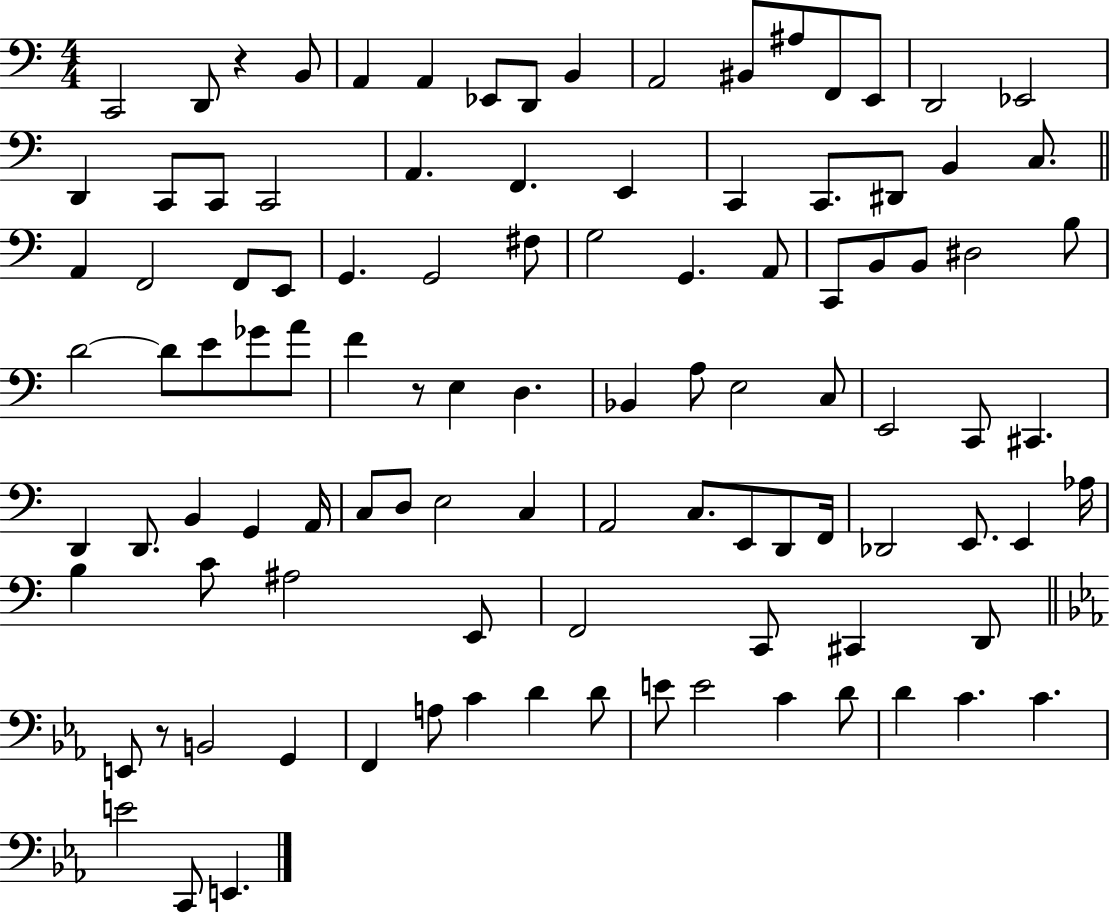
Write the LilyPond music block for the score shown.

{
  \clef bass
  \numericTimeSignature
  \time 4/4
  \key c \major
  c,2 d,8 r4 b,8 | a,4 a,4 ees,8 d,8 b,4 | a,2 bis,8 ais8 f,8 e,8 | d,2 ees,2 | \break d,4 c,8 c,8 c,2 | a,4. f,4. e,4 | c,4 c,8. dis,8 b,4 c8. | \bar "||" \break \key a \minor a,4 f,2 f,8 e,8 | g,4. g,2 fis8 | g2 g,4. a,8 | c,8 b,8 b,8 dis2 b8 | \break d'2~ d'8 e'8 ges'8 a'8 | f'4 r8 e4 d4. | bes,4 a8 e2 c8 | e,2 c,8 cis,4. | \break d,4 d,8. b,4 g,4 a,16 | c8 d8 e2 c4 | a,2 c8. e,8 d,8 f,16 | des,2 e,8. e,4 aes16 | \break b4 c'8 ais2 e,8 | f,2 c,8 cis,4 d,8 | \bar "||" \break \key ees \major e,8 r8 b,2 g,4 | f,4 a8 c'4 d'4 d'8 | e'8 e'2 c'4 d'8 | d'4 c'4. c'4. | \break e'2 c,8 e,4. | \bar "|."
}